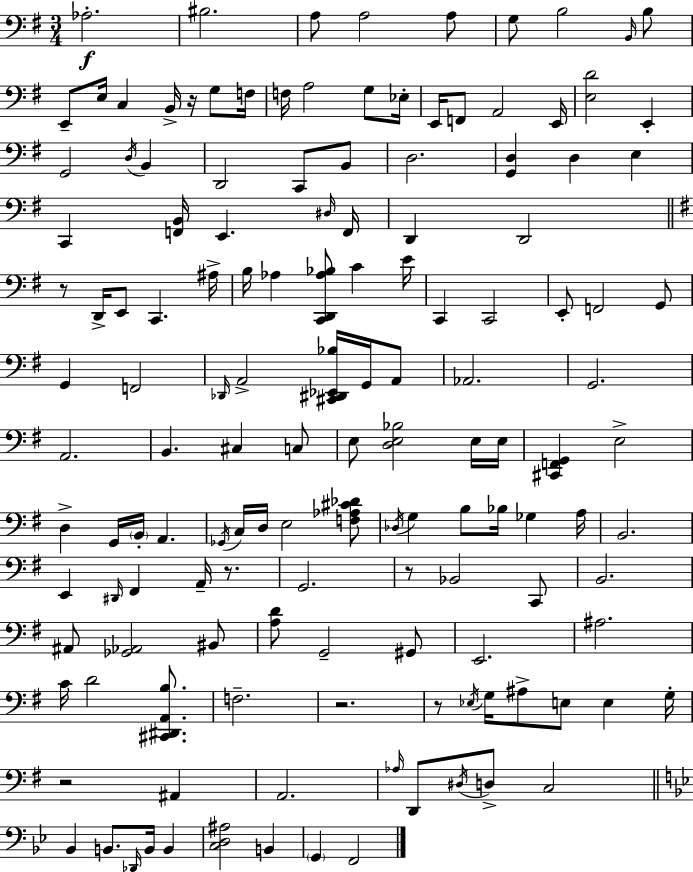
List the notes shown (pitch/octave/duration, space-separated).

Ab3/h. B#3/h. A3/e A3/h A3/e G3/e B3/h {B2/s} B3/e E2/e E3/s C3/q B2/s R/s G3/e F3/s F3/s A3/h G3/e Eb3/s E2/s F2/e A2/h E2/s [E3,D4]/h E2/q G2/h {D3/s} B2/q D2/h C2/e B2/e D3/h. [G2,D3]/q D3/q E3/q C2/q [F2,B2]/s E2/q. {D#3/s} F2/s D2/q D2/h R/e D2/s E2/e C2/q. A#3/s B3/s Ab3/q [C2,D2,Ab3,Bb3]/e C4/q E4/s C2/q C2/h E2/e F2/h G2/e G2/q F2/h {Db2/s} A2/h [C#2,D#2,Eb2,Bb3]/s G2/s A2/e Ab2/h. G2/h. A2/h. B2/q. C#3/q C3/e E3/e [D3,E3,Bb3]/h E3/s E3/s [C#2,F2,G2]/q E3/h D3/q G2/s B2/s A2/q. {Gb2/s} C3/s D3/s E3/h [F3,Ab3,C#4,Db4]/e {Db3/s} G3/q B3/e Bb3/s Gb3/q A3/s B2/h. E2/q {D#2/s} F#2/q A2/s R/e. G2/h. R/e Bb2/h C2/e B2/h. A#2/e [Gb2,Ab2]/h B#2/e [A3,D4]/e G2/h G#2/e E2/h. A#3/h. C4/s D4/h [C#2,D#2,A2,B3]/e. F3/h. R/h. R/e {Eb3/s} G3/s A#3/e E3/e E3/q G3/s R/h A#2/q A2/h. {Ab3/s} D2/e {D#3/s} D3/e C3/h Bb2/q B2/e. {Db2/s} B2/s B2/q [C3,D3,A#3]/h B2/q G2/q F2/h